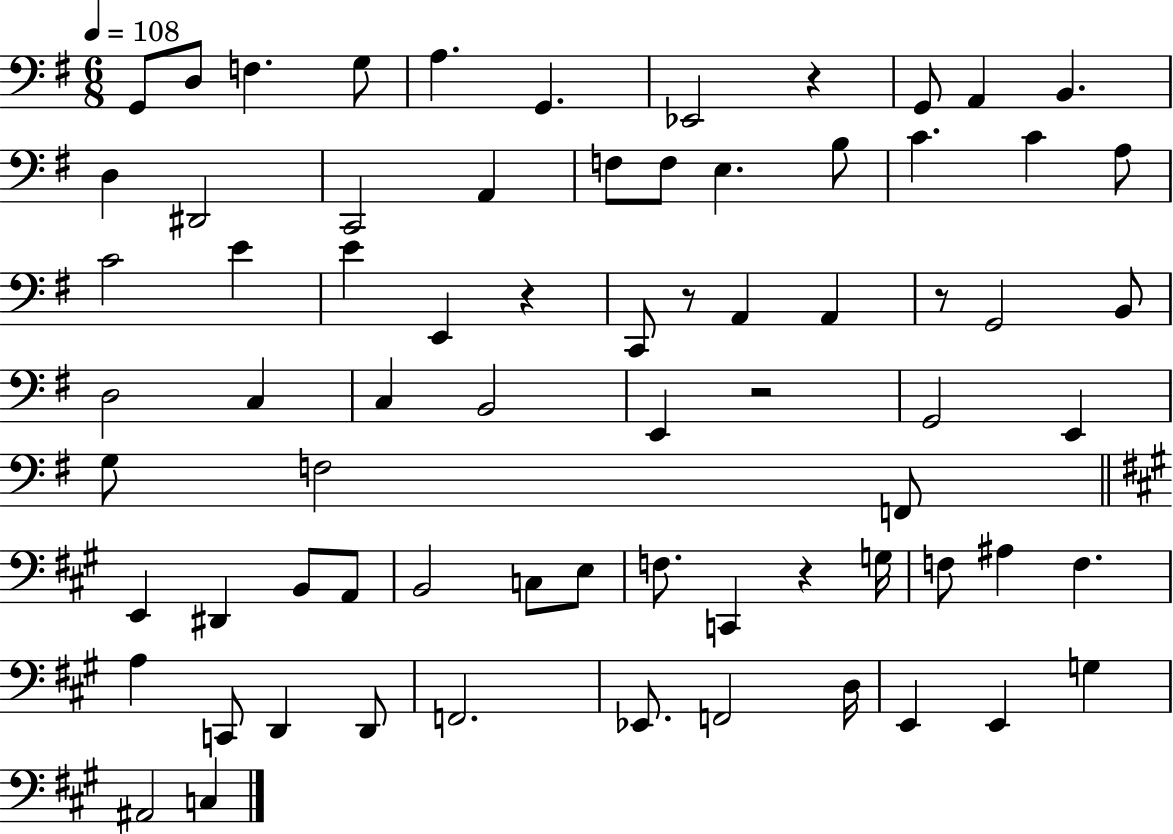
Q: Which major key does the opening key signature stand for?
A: G major